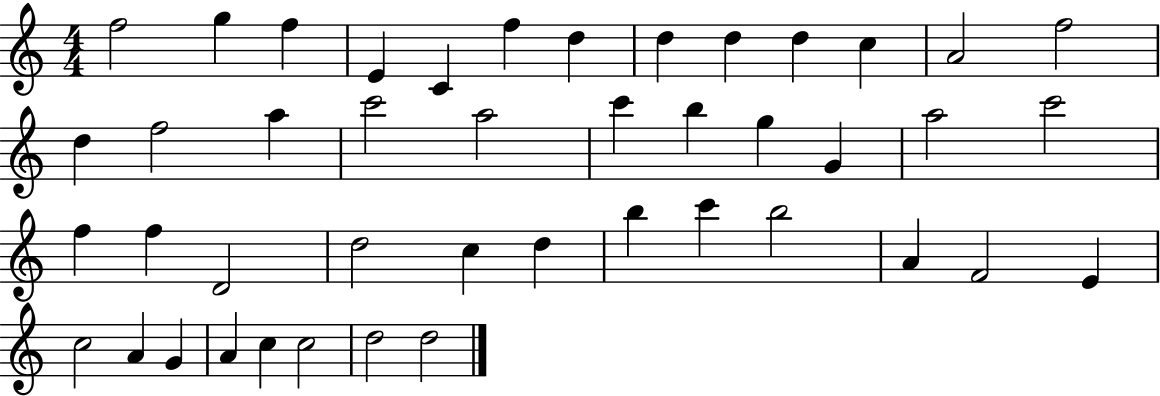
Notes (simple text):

F5/h G5/q F5/q E4/q C4/q F5/q D5/q D5/q D5/q D5/q C5/q A4/h F5/h D5/q F5/h A5/q C6/h A5/h C6/q B5/q G5/q G4/q A5/h C6/h F5/q F5/q D4/h D5/h C5/q D5/q B5/q C6/q B5/h A4/q F4/h E4/q C5/h A4/q G4/q A4/q C5/q C5/h D5/h D5/h